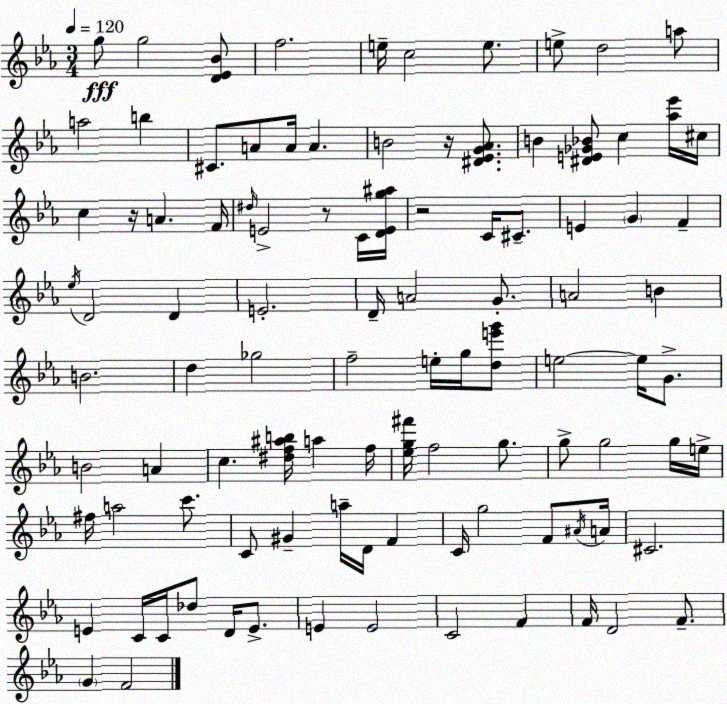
X:1
T:
M:3/4
L:1/8
Q:1/4=120
K:Eb
!fff!g g4 [DEB] | f6 | !tenuto!=e/2 c4 =e3/2 | !accent!=e d4 =a |
=a4 =b2 | ^C3/2 =A =A/2 =A3 | =B4 z/2 [^DEGA]3/2 | =B2 [^D=E_G_B] c2 [a_e']/2 ^c/2 |
c2 z/2 =A3 F/2 | {^d/2} !accent!=E4 z C/2 [=D=Eg^a]/2 | z4 C/2 !tenuto!^C3/2 | =E2 G2 !tenuto!F2 |
{/e/2} D4 D2 | .=E6 | !tenuto!D/2 =A4 .G3/2 | =A4 =B2 |
=B6 | d2 _g4 | !tenuto!f4 .=e/2 g/2 [d=e'g'] | =e4- =e/2 !accent!G3/2 |
=B4 =A2 | c3 [^df^a=b]/2 =a2 f/2 | [eg^f']/2 =f4 g3/2 | !accent!g g4 g/2 !accent!=e/2 |
^f/2 =a4 c'3/2 | C !tenuto!^G2 !tenuto!=a/2 D/2 F2 | C/2 g4 F {/^A/2} =A/2 | ^C6 |
=E2 C/2 C/2 _d =D/2 !accent!=E3/2 | =E2 =E4 | C4 F2 | F/2 D4 !tenuto!F3/2 |
G2 F4 |]